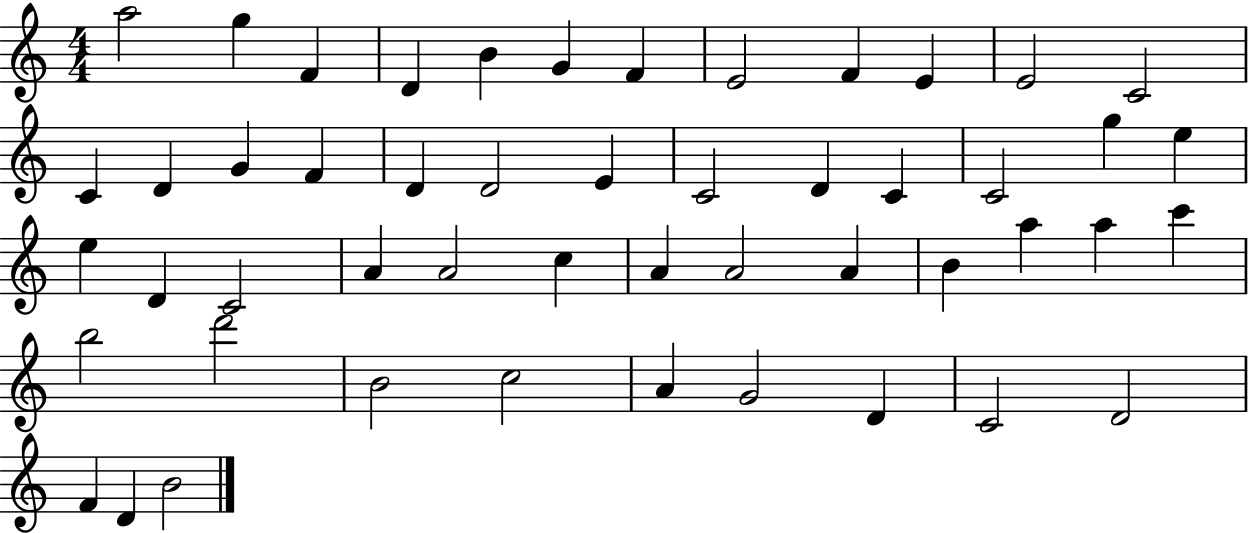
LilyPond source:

{
  \clef treble
  \numericTimeSignature
  \time 4/4
  \key c \major
  a''2 g''4 f'4 | d'4 b'4 g'4 f'4 | e'2 f'4 e'4 | e'2 c'2 | \break c'4 d'4 g'4 f'4 | d'4 d'2 e'4 | c'2 d'4 c'4 | c'2 g''4 e''4 | \break e''4 d'4 c'2 | a'4 a'2 c''4 | a'4 a'2 a'4 | b'4 a''4 a''4 c'''4 | \break b''2 d'''2 | b'2 c''2 | a'4 g'2 d'4 | c'2 d'2 | \break f'4 d'4 b'2 | \bar "|."
}